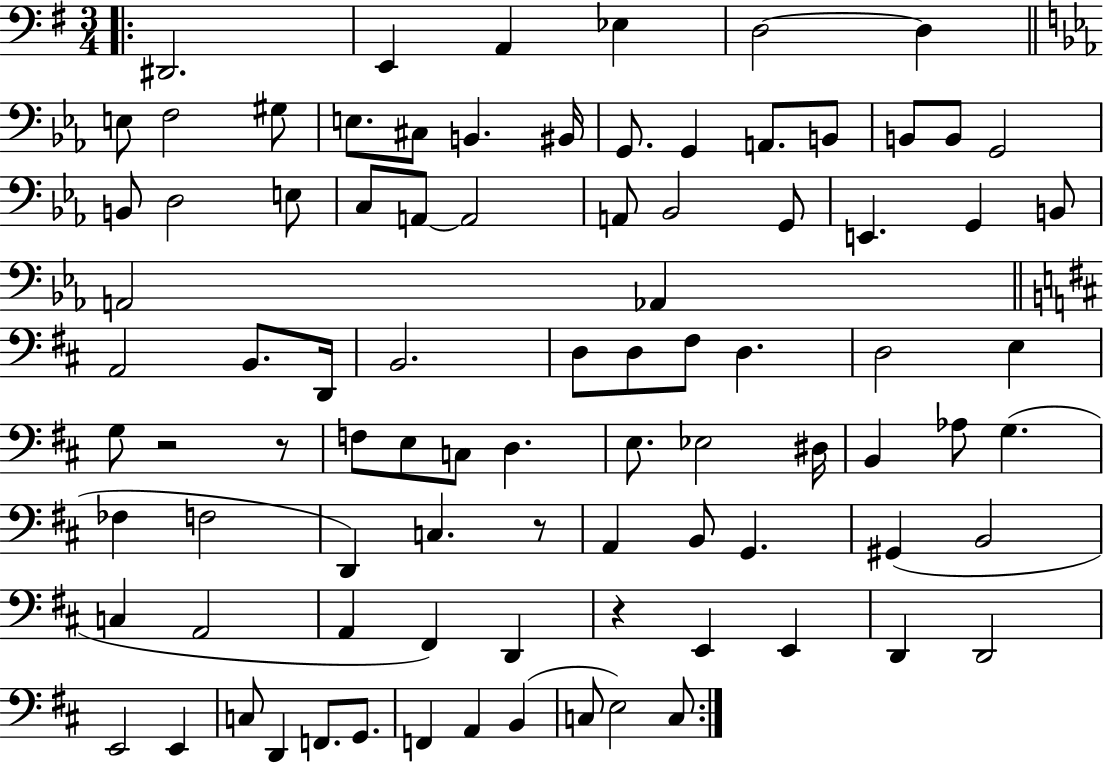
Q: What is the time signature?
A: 3/4